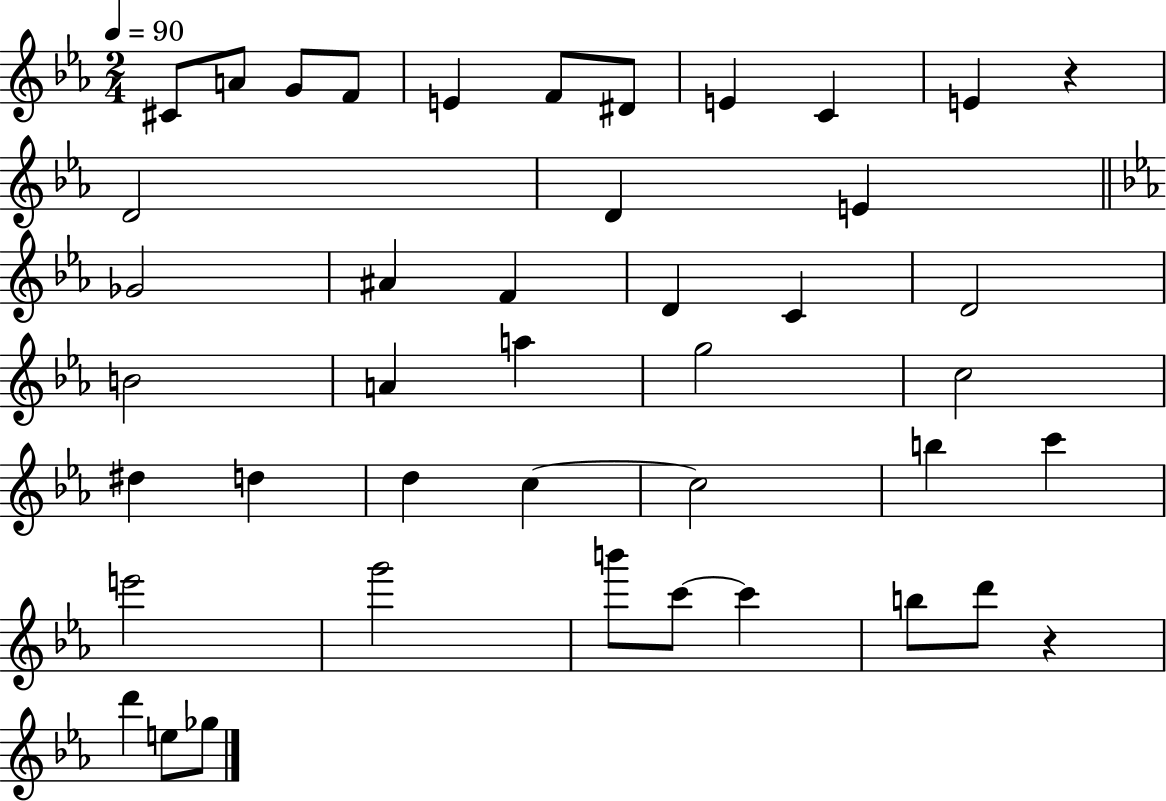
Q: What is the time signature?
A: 2/4